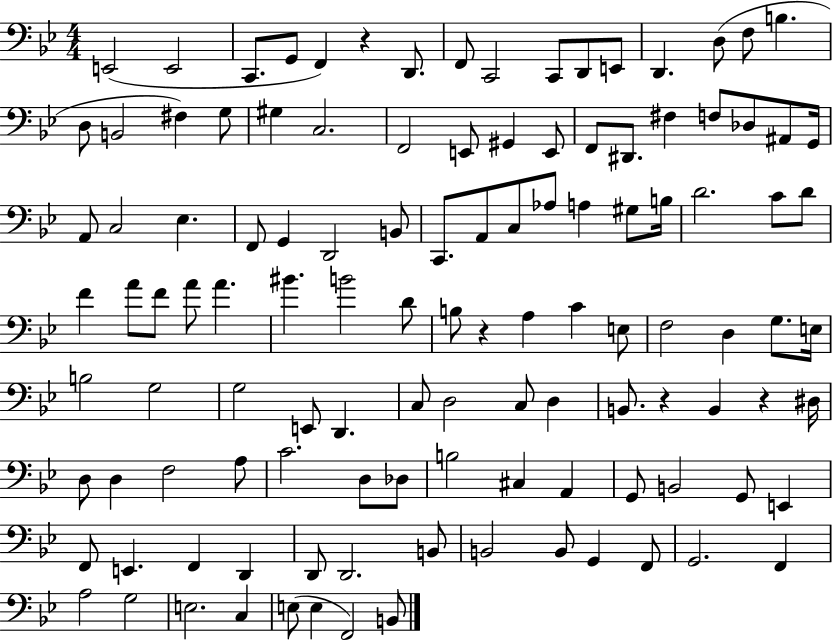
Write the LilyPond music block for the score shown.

{
  \clef bass
  \numericTimeSignature
  \time 4/4
  \key bes \major
  e,2( e,2 | c,8. g,8 f,4) r4 d,8. | f,8 c,2 c,8 d,8 e,8 | d,4. d8( f8 b4. | \break d8 b,2 fis4) g8 | gis4 c2. | f,2 e,8 gis,4 e,8 | f,8 dis,8. fis4 f8 des8 ais,8 g,16 | \break a,8 c2 ees4. | f,8 g,4 d,2 b,8 | c,8. a,8 c8 aes8 a4 gis8 b16 | d'2. c'8 d'8 | \break f'4 a'8 f'8 a'8 a'4. | bis'4. b'2 d'8 | b8 r4 a4 c'4 e8 | f2 d4 g8. e16 | \break b2 g2 | g2 e,8 d,4. | c8 d2 c8 d4 | b,8. r4 b,4 r4 dis16 | \break d8 d4 f2 a8 | c'2. d8 des8 | b2 cis4 a,4 | g,8 b,2 g,8 e,4 | \break f,8 e,4. f,4 d,4 | d,8 d,2. b,8 | b,2 b,8 g,4 f,8 | g,2. f,4 | \break a2 g2 | e2. c4 | e8( e4 f,2) b,8 | \bar "|."
}